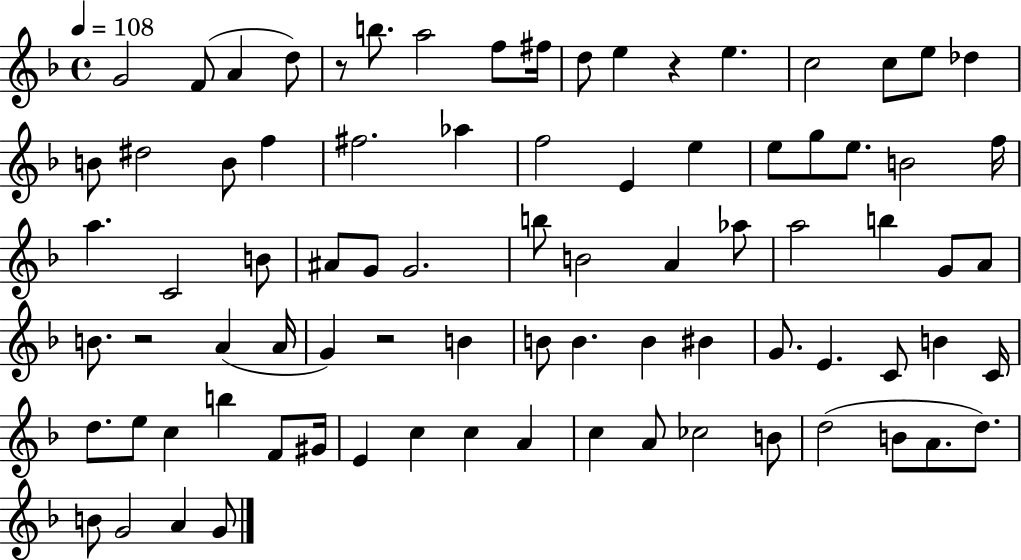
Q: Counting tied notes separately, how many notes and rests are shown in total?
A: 83